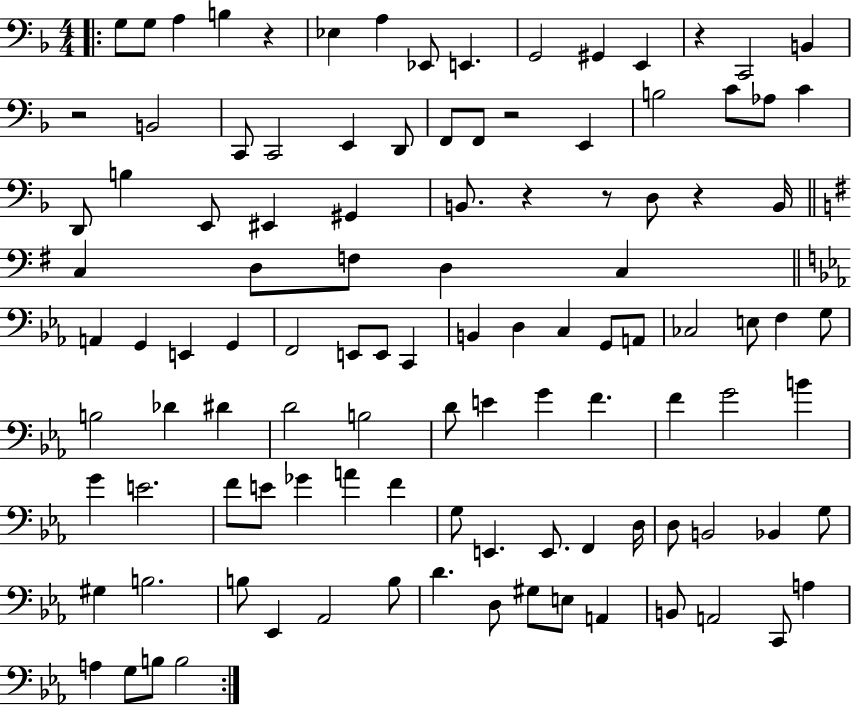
G3/e G3/e A3/q B3/q R/q Eb3/q A3/q Eb2/e E2/q. G2/h G#2/q E2/q R/q C2/h B2/q R/h B2/h C2/e C2/h E2/q D2/e F2/e F2/e R/h E2/q B3/h C4/e Ab3/e C4/q D2/e B3/q E2/e E#2/q G#2/q B2/e. R/q R/e D3/e R/q B2/s C3/q D3/e F3/e D3/q C3/q A2/q G2/q E2/q G2/q F2/h E2/e E2/e C2/q B2/q D3/q C3/q G2/e A2/e Cb3/h E3/e F3/q G3/e B3/h Db4/q D#4/q D4/h B3/h D4/e E4/q G4/q F4/q. F4/q G4/h B4/q G4/q E4/h. F4/e E4/e Gb4/q A4/q F4/q G3/e E2/q. E2/e. F2/q D3/s D3/e B2/h Bb2/q G3/e G#3/q B3/h. B3/e Eb2/q Ab2/h B3/e D4/q. D3/e G#3/e E3/e A2/q B2/e A2/h C2/e A3/q A3/q G3/e B3/e B3/h